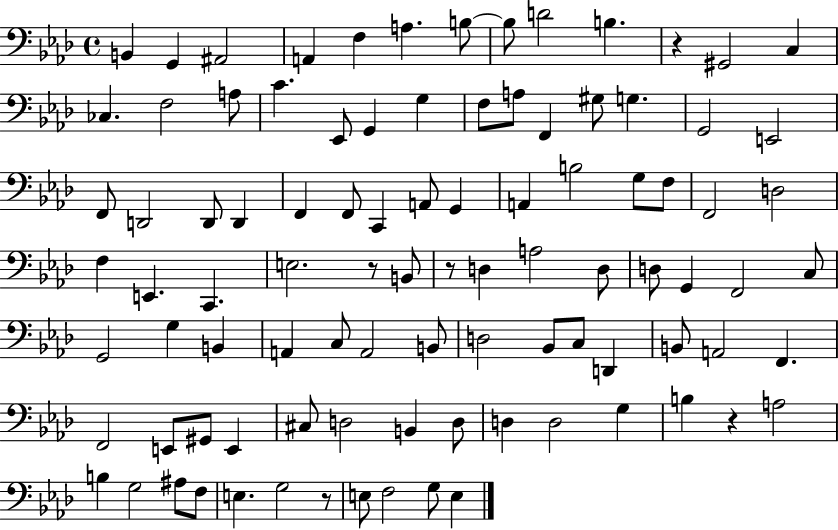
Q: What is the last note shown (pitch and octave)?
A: E3